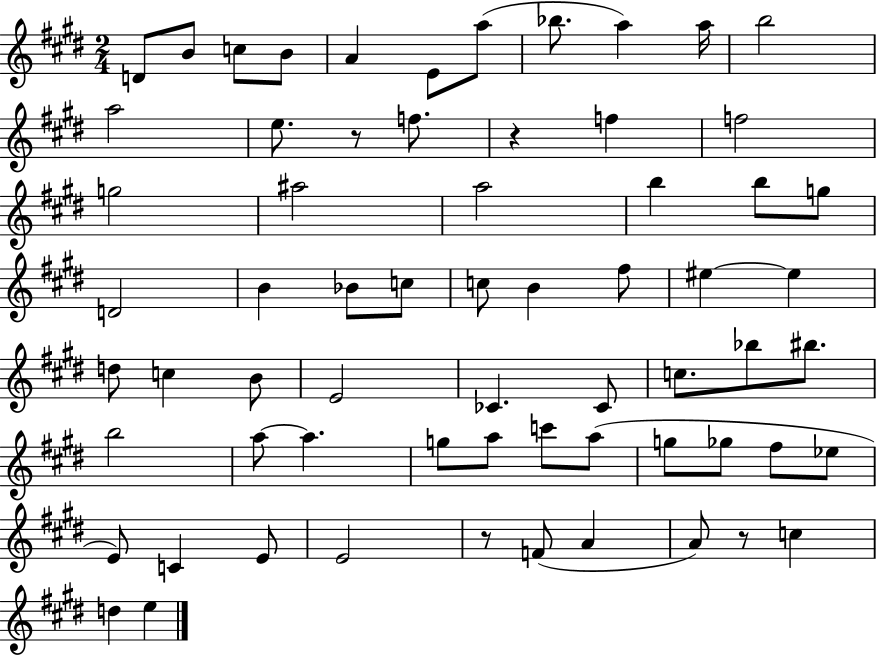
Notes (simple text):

D4/e B4/e C5/e B4/e A4/q E4/e A5/e Bb5/e. A5/q A5/s B5/h A5/h E5/e. R/e F5/e. R/q F5/q F5/h G5/h A#5/h A5/h B5/q B5/e G5/e D4/h B4/q Bb4/e C5/e C5/e B4/q F#5/e E#5/q E#5/q D5/e C5/q B4/e E4/h Cb4/q. Cb4/e C5/e. Bb5/e B#5/e. B5/h A5/e A5/q. G5/e A5/e C6/e A5/e G5/e Gb5/e F#5/e Eb5/e E4/e C4/q E4/e E4/h R/e F4/e A4/q A4/e R/e C5/q D5/q E5/q